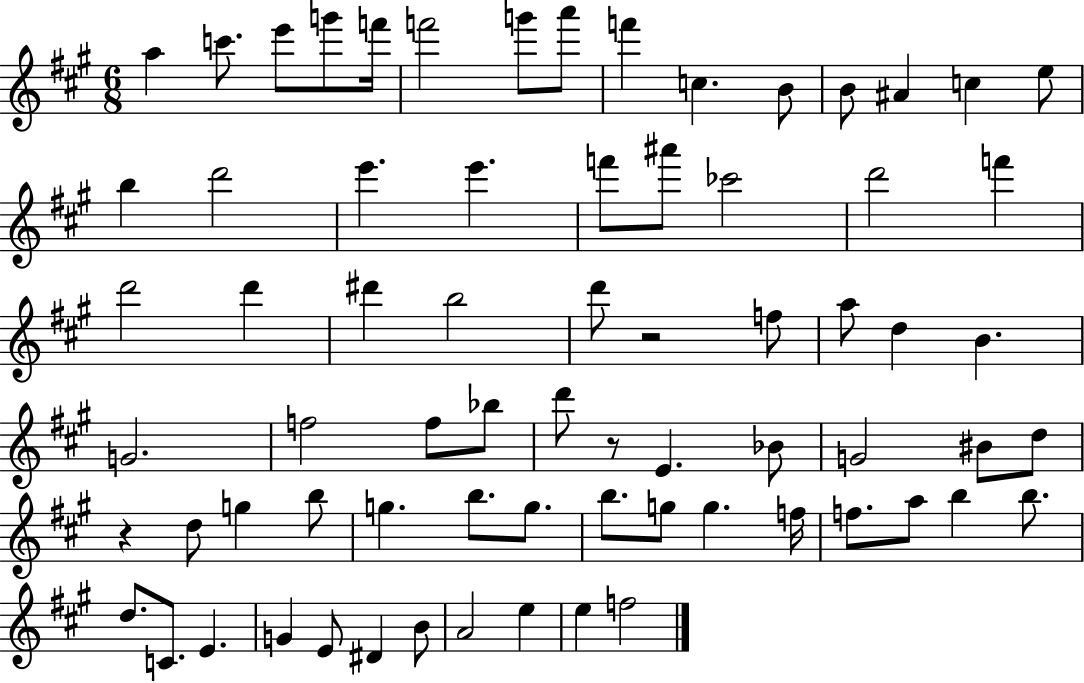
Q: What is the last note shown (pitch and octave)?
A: F5